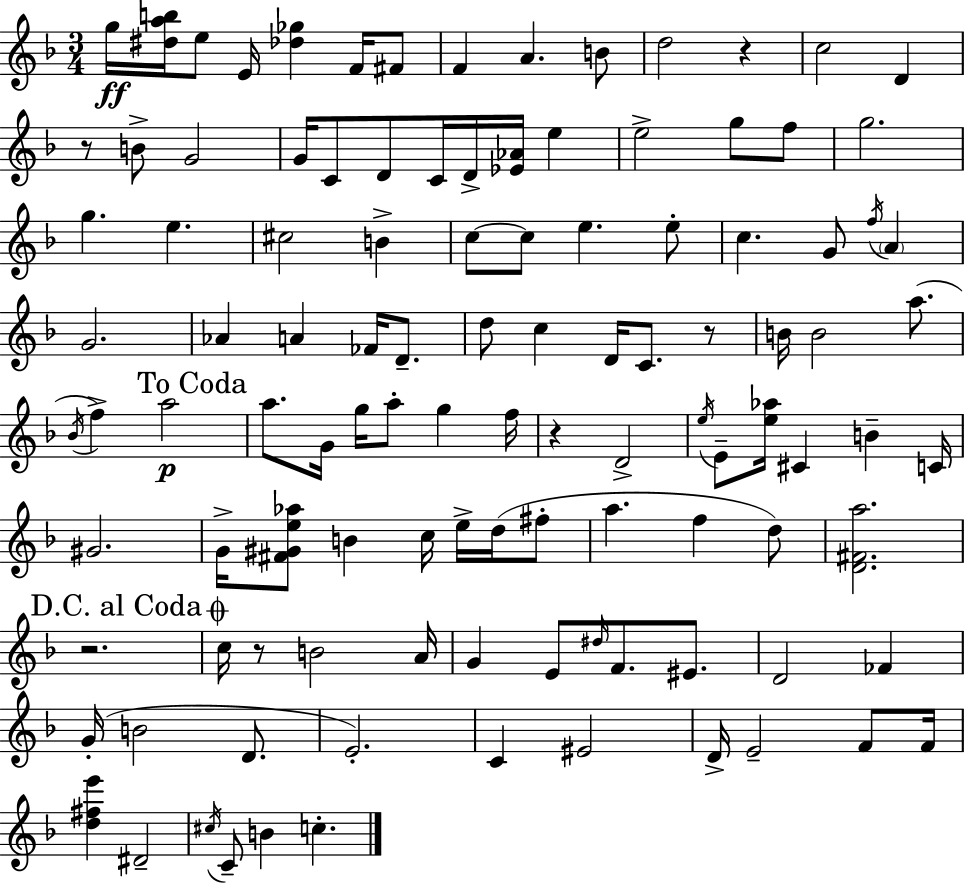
G5/s [D#5,A5,B5]/s E5/e E4/s [Db5,Gb5]/q F4/s F#4/e F4/q A4/q. B4/e D5/h R/q C5/h D4/q R/e B4/e G4/h G4/s C4/e D4/e C4/s D4/s [Eb4,Ab4]/s E5/q E5/h G5/e F5/e G5/h. G5/q. E5/q. C#5/h B4/q C5/e C5/e E5/q. E5/e C5/q. G4/e {F5/s} A4/q G4/h. Ab4/q A4/q Fb4/s D4/e. D5/e C5/q D4/s C4/e. R/e B4/s B4/h A5/e. {Bb4/s} F5/q A5/h A5/e. G4/s G5/s A5/e G5/q F5/s R/q D4/h {E5/s} E4/e [E5,Ab5]/s C#4/q B4/q C4/s G#4/h. G4/s [F#4,G#4,E5,Ab5]/e B4/q C5/s E5/s D5/s F#5/e A5/q. F5/q D5/e [D4,F#4,A5]/h. R/h. C5/s R/e B4/h A4/s G4/q E4/e {D#5/s} F4/e. E#4/e. D4/h Fb4/q G4/s B4/h D4/e. E4/h. C4/q E#4/h D4/s E4/h F4/e F4/s [D5,F#5,E6]/q D#4/h {C#5/s} C4/e B4/q C5/q.